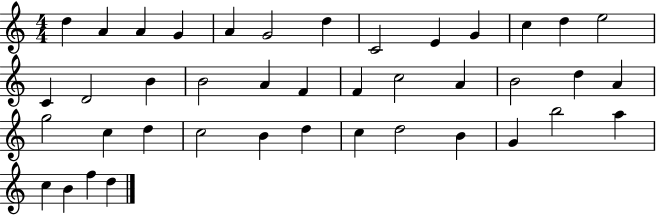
D5/q A4/q A4/q G4/q A4/q G4/h D5/q C4/h E4/q G4/q C5/q D5/q E5/h C4/q D4/h B4/q B4/h A4/q F4/q F4/q C5/h A4/q B4/h D5/q A4/q G5/h C5/q D5/q C5/h B4/q D5/q C5/q D5/h B4/q G4/q B5/h A5/q C5/q B4/q F5/q D5/q